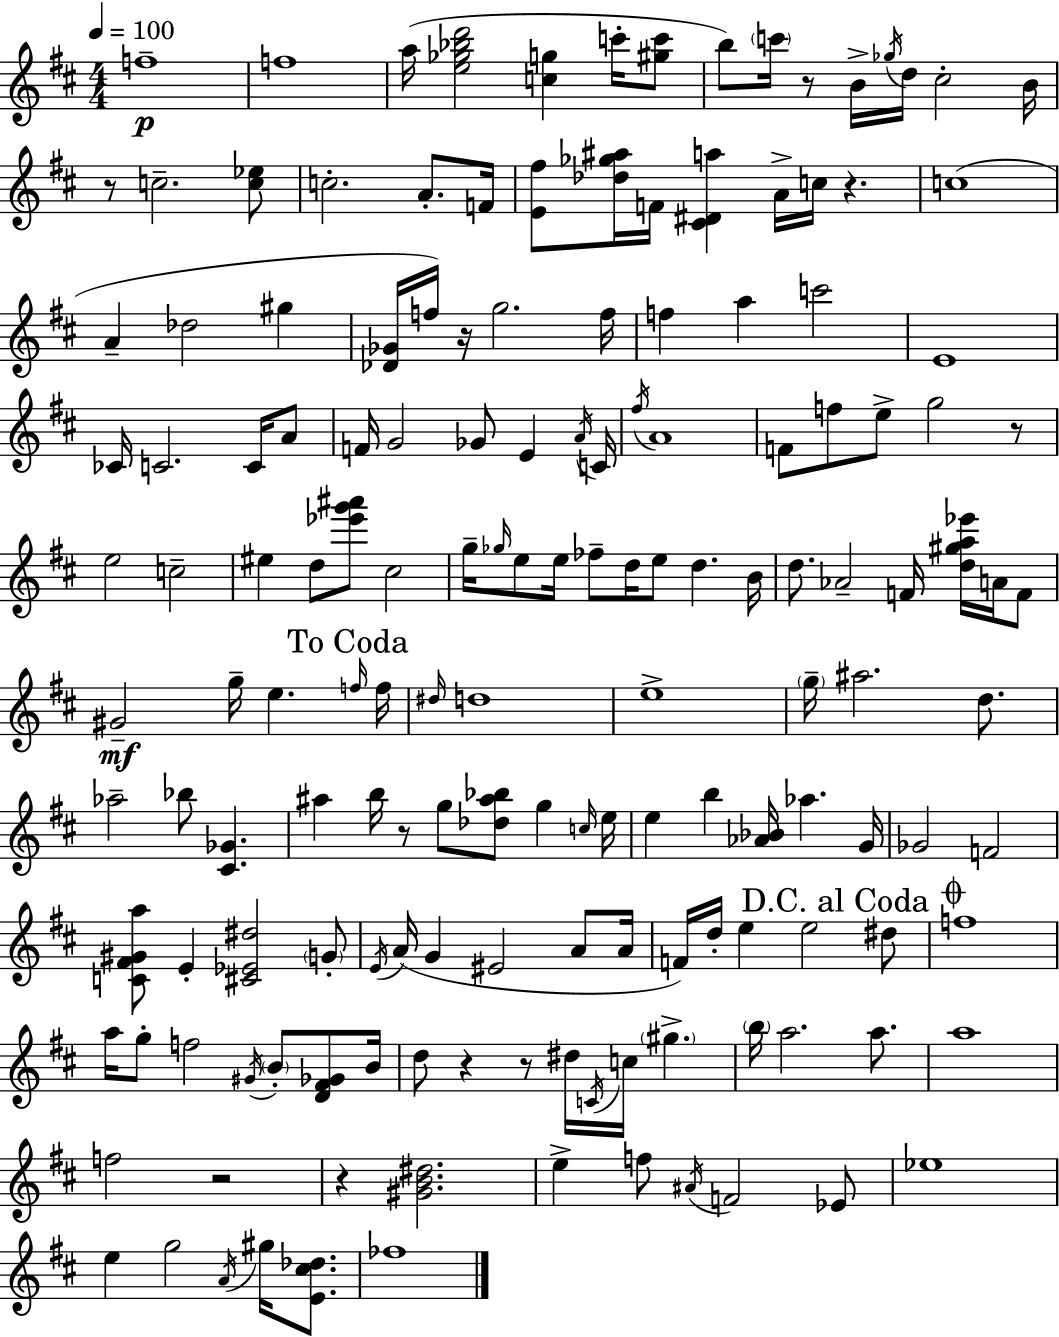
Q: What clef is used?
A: treble